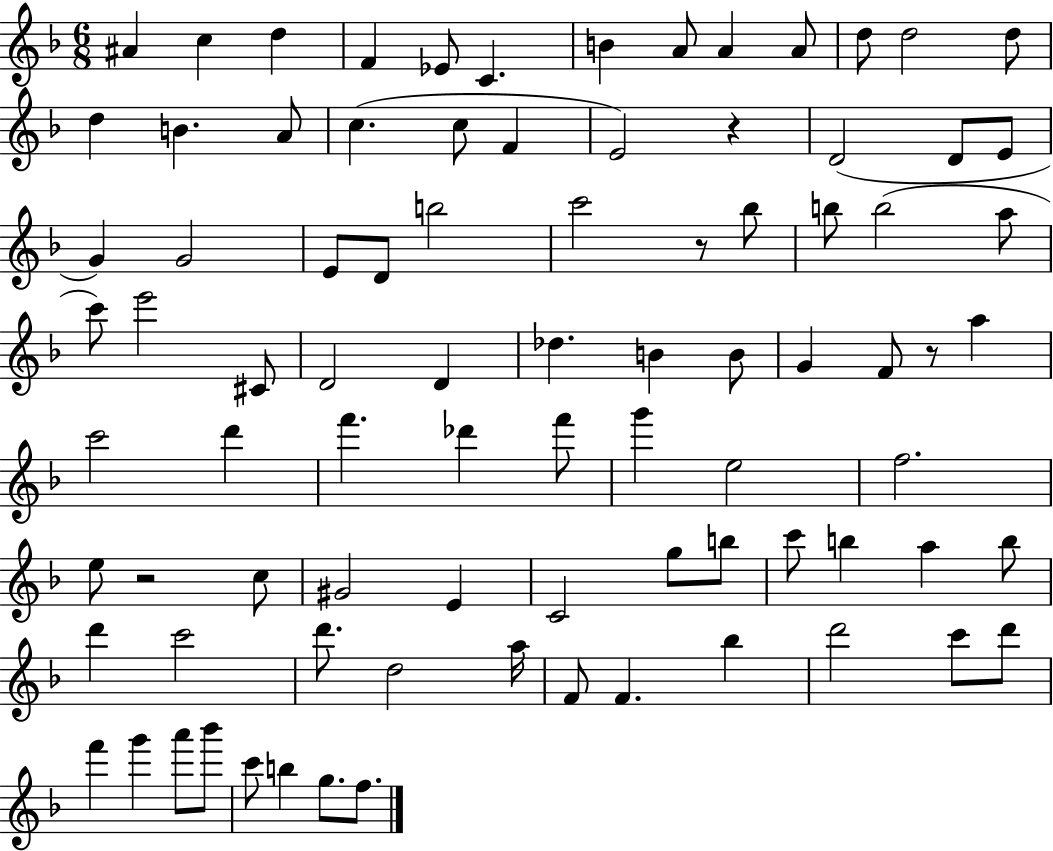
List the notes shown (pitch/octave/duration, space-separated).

A#4/q C5/q D5/q F4/q Eb4/e C4/q. B4/q A4/e A4/q A4/e D5/e D5/h D5/e D5/q B4/q. A4/e C5/q. C5/e F4/q E4/h R/q D4/h D4/e E4/e G4/q G4/h E4/e D4/e B5/h C6/h R/e Bb5/e B5/e B5/h A5/e C6/e E6/h C#4/e D4/h D4/q Db5/q. B4/q B4/e G4/q F4/e R/e A5/q C6/h D6/q F6/q. Db6/q F6/e G6/q E5/h F5/h. E5/e R/h C5/e G#4/h E4/q C4/h G5/e B5/e C6/e B5/q A5/q B5/e D6/q C6/h D6/e. D5/h A5/s F4/e F4/q. Bb5/q D6/h C6/e D6/e F6/q G6/q A6/e Bb6/e C6/e B5/q G5/e. F5/e.